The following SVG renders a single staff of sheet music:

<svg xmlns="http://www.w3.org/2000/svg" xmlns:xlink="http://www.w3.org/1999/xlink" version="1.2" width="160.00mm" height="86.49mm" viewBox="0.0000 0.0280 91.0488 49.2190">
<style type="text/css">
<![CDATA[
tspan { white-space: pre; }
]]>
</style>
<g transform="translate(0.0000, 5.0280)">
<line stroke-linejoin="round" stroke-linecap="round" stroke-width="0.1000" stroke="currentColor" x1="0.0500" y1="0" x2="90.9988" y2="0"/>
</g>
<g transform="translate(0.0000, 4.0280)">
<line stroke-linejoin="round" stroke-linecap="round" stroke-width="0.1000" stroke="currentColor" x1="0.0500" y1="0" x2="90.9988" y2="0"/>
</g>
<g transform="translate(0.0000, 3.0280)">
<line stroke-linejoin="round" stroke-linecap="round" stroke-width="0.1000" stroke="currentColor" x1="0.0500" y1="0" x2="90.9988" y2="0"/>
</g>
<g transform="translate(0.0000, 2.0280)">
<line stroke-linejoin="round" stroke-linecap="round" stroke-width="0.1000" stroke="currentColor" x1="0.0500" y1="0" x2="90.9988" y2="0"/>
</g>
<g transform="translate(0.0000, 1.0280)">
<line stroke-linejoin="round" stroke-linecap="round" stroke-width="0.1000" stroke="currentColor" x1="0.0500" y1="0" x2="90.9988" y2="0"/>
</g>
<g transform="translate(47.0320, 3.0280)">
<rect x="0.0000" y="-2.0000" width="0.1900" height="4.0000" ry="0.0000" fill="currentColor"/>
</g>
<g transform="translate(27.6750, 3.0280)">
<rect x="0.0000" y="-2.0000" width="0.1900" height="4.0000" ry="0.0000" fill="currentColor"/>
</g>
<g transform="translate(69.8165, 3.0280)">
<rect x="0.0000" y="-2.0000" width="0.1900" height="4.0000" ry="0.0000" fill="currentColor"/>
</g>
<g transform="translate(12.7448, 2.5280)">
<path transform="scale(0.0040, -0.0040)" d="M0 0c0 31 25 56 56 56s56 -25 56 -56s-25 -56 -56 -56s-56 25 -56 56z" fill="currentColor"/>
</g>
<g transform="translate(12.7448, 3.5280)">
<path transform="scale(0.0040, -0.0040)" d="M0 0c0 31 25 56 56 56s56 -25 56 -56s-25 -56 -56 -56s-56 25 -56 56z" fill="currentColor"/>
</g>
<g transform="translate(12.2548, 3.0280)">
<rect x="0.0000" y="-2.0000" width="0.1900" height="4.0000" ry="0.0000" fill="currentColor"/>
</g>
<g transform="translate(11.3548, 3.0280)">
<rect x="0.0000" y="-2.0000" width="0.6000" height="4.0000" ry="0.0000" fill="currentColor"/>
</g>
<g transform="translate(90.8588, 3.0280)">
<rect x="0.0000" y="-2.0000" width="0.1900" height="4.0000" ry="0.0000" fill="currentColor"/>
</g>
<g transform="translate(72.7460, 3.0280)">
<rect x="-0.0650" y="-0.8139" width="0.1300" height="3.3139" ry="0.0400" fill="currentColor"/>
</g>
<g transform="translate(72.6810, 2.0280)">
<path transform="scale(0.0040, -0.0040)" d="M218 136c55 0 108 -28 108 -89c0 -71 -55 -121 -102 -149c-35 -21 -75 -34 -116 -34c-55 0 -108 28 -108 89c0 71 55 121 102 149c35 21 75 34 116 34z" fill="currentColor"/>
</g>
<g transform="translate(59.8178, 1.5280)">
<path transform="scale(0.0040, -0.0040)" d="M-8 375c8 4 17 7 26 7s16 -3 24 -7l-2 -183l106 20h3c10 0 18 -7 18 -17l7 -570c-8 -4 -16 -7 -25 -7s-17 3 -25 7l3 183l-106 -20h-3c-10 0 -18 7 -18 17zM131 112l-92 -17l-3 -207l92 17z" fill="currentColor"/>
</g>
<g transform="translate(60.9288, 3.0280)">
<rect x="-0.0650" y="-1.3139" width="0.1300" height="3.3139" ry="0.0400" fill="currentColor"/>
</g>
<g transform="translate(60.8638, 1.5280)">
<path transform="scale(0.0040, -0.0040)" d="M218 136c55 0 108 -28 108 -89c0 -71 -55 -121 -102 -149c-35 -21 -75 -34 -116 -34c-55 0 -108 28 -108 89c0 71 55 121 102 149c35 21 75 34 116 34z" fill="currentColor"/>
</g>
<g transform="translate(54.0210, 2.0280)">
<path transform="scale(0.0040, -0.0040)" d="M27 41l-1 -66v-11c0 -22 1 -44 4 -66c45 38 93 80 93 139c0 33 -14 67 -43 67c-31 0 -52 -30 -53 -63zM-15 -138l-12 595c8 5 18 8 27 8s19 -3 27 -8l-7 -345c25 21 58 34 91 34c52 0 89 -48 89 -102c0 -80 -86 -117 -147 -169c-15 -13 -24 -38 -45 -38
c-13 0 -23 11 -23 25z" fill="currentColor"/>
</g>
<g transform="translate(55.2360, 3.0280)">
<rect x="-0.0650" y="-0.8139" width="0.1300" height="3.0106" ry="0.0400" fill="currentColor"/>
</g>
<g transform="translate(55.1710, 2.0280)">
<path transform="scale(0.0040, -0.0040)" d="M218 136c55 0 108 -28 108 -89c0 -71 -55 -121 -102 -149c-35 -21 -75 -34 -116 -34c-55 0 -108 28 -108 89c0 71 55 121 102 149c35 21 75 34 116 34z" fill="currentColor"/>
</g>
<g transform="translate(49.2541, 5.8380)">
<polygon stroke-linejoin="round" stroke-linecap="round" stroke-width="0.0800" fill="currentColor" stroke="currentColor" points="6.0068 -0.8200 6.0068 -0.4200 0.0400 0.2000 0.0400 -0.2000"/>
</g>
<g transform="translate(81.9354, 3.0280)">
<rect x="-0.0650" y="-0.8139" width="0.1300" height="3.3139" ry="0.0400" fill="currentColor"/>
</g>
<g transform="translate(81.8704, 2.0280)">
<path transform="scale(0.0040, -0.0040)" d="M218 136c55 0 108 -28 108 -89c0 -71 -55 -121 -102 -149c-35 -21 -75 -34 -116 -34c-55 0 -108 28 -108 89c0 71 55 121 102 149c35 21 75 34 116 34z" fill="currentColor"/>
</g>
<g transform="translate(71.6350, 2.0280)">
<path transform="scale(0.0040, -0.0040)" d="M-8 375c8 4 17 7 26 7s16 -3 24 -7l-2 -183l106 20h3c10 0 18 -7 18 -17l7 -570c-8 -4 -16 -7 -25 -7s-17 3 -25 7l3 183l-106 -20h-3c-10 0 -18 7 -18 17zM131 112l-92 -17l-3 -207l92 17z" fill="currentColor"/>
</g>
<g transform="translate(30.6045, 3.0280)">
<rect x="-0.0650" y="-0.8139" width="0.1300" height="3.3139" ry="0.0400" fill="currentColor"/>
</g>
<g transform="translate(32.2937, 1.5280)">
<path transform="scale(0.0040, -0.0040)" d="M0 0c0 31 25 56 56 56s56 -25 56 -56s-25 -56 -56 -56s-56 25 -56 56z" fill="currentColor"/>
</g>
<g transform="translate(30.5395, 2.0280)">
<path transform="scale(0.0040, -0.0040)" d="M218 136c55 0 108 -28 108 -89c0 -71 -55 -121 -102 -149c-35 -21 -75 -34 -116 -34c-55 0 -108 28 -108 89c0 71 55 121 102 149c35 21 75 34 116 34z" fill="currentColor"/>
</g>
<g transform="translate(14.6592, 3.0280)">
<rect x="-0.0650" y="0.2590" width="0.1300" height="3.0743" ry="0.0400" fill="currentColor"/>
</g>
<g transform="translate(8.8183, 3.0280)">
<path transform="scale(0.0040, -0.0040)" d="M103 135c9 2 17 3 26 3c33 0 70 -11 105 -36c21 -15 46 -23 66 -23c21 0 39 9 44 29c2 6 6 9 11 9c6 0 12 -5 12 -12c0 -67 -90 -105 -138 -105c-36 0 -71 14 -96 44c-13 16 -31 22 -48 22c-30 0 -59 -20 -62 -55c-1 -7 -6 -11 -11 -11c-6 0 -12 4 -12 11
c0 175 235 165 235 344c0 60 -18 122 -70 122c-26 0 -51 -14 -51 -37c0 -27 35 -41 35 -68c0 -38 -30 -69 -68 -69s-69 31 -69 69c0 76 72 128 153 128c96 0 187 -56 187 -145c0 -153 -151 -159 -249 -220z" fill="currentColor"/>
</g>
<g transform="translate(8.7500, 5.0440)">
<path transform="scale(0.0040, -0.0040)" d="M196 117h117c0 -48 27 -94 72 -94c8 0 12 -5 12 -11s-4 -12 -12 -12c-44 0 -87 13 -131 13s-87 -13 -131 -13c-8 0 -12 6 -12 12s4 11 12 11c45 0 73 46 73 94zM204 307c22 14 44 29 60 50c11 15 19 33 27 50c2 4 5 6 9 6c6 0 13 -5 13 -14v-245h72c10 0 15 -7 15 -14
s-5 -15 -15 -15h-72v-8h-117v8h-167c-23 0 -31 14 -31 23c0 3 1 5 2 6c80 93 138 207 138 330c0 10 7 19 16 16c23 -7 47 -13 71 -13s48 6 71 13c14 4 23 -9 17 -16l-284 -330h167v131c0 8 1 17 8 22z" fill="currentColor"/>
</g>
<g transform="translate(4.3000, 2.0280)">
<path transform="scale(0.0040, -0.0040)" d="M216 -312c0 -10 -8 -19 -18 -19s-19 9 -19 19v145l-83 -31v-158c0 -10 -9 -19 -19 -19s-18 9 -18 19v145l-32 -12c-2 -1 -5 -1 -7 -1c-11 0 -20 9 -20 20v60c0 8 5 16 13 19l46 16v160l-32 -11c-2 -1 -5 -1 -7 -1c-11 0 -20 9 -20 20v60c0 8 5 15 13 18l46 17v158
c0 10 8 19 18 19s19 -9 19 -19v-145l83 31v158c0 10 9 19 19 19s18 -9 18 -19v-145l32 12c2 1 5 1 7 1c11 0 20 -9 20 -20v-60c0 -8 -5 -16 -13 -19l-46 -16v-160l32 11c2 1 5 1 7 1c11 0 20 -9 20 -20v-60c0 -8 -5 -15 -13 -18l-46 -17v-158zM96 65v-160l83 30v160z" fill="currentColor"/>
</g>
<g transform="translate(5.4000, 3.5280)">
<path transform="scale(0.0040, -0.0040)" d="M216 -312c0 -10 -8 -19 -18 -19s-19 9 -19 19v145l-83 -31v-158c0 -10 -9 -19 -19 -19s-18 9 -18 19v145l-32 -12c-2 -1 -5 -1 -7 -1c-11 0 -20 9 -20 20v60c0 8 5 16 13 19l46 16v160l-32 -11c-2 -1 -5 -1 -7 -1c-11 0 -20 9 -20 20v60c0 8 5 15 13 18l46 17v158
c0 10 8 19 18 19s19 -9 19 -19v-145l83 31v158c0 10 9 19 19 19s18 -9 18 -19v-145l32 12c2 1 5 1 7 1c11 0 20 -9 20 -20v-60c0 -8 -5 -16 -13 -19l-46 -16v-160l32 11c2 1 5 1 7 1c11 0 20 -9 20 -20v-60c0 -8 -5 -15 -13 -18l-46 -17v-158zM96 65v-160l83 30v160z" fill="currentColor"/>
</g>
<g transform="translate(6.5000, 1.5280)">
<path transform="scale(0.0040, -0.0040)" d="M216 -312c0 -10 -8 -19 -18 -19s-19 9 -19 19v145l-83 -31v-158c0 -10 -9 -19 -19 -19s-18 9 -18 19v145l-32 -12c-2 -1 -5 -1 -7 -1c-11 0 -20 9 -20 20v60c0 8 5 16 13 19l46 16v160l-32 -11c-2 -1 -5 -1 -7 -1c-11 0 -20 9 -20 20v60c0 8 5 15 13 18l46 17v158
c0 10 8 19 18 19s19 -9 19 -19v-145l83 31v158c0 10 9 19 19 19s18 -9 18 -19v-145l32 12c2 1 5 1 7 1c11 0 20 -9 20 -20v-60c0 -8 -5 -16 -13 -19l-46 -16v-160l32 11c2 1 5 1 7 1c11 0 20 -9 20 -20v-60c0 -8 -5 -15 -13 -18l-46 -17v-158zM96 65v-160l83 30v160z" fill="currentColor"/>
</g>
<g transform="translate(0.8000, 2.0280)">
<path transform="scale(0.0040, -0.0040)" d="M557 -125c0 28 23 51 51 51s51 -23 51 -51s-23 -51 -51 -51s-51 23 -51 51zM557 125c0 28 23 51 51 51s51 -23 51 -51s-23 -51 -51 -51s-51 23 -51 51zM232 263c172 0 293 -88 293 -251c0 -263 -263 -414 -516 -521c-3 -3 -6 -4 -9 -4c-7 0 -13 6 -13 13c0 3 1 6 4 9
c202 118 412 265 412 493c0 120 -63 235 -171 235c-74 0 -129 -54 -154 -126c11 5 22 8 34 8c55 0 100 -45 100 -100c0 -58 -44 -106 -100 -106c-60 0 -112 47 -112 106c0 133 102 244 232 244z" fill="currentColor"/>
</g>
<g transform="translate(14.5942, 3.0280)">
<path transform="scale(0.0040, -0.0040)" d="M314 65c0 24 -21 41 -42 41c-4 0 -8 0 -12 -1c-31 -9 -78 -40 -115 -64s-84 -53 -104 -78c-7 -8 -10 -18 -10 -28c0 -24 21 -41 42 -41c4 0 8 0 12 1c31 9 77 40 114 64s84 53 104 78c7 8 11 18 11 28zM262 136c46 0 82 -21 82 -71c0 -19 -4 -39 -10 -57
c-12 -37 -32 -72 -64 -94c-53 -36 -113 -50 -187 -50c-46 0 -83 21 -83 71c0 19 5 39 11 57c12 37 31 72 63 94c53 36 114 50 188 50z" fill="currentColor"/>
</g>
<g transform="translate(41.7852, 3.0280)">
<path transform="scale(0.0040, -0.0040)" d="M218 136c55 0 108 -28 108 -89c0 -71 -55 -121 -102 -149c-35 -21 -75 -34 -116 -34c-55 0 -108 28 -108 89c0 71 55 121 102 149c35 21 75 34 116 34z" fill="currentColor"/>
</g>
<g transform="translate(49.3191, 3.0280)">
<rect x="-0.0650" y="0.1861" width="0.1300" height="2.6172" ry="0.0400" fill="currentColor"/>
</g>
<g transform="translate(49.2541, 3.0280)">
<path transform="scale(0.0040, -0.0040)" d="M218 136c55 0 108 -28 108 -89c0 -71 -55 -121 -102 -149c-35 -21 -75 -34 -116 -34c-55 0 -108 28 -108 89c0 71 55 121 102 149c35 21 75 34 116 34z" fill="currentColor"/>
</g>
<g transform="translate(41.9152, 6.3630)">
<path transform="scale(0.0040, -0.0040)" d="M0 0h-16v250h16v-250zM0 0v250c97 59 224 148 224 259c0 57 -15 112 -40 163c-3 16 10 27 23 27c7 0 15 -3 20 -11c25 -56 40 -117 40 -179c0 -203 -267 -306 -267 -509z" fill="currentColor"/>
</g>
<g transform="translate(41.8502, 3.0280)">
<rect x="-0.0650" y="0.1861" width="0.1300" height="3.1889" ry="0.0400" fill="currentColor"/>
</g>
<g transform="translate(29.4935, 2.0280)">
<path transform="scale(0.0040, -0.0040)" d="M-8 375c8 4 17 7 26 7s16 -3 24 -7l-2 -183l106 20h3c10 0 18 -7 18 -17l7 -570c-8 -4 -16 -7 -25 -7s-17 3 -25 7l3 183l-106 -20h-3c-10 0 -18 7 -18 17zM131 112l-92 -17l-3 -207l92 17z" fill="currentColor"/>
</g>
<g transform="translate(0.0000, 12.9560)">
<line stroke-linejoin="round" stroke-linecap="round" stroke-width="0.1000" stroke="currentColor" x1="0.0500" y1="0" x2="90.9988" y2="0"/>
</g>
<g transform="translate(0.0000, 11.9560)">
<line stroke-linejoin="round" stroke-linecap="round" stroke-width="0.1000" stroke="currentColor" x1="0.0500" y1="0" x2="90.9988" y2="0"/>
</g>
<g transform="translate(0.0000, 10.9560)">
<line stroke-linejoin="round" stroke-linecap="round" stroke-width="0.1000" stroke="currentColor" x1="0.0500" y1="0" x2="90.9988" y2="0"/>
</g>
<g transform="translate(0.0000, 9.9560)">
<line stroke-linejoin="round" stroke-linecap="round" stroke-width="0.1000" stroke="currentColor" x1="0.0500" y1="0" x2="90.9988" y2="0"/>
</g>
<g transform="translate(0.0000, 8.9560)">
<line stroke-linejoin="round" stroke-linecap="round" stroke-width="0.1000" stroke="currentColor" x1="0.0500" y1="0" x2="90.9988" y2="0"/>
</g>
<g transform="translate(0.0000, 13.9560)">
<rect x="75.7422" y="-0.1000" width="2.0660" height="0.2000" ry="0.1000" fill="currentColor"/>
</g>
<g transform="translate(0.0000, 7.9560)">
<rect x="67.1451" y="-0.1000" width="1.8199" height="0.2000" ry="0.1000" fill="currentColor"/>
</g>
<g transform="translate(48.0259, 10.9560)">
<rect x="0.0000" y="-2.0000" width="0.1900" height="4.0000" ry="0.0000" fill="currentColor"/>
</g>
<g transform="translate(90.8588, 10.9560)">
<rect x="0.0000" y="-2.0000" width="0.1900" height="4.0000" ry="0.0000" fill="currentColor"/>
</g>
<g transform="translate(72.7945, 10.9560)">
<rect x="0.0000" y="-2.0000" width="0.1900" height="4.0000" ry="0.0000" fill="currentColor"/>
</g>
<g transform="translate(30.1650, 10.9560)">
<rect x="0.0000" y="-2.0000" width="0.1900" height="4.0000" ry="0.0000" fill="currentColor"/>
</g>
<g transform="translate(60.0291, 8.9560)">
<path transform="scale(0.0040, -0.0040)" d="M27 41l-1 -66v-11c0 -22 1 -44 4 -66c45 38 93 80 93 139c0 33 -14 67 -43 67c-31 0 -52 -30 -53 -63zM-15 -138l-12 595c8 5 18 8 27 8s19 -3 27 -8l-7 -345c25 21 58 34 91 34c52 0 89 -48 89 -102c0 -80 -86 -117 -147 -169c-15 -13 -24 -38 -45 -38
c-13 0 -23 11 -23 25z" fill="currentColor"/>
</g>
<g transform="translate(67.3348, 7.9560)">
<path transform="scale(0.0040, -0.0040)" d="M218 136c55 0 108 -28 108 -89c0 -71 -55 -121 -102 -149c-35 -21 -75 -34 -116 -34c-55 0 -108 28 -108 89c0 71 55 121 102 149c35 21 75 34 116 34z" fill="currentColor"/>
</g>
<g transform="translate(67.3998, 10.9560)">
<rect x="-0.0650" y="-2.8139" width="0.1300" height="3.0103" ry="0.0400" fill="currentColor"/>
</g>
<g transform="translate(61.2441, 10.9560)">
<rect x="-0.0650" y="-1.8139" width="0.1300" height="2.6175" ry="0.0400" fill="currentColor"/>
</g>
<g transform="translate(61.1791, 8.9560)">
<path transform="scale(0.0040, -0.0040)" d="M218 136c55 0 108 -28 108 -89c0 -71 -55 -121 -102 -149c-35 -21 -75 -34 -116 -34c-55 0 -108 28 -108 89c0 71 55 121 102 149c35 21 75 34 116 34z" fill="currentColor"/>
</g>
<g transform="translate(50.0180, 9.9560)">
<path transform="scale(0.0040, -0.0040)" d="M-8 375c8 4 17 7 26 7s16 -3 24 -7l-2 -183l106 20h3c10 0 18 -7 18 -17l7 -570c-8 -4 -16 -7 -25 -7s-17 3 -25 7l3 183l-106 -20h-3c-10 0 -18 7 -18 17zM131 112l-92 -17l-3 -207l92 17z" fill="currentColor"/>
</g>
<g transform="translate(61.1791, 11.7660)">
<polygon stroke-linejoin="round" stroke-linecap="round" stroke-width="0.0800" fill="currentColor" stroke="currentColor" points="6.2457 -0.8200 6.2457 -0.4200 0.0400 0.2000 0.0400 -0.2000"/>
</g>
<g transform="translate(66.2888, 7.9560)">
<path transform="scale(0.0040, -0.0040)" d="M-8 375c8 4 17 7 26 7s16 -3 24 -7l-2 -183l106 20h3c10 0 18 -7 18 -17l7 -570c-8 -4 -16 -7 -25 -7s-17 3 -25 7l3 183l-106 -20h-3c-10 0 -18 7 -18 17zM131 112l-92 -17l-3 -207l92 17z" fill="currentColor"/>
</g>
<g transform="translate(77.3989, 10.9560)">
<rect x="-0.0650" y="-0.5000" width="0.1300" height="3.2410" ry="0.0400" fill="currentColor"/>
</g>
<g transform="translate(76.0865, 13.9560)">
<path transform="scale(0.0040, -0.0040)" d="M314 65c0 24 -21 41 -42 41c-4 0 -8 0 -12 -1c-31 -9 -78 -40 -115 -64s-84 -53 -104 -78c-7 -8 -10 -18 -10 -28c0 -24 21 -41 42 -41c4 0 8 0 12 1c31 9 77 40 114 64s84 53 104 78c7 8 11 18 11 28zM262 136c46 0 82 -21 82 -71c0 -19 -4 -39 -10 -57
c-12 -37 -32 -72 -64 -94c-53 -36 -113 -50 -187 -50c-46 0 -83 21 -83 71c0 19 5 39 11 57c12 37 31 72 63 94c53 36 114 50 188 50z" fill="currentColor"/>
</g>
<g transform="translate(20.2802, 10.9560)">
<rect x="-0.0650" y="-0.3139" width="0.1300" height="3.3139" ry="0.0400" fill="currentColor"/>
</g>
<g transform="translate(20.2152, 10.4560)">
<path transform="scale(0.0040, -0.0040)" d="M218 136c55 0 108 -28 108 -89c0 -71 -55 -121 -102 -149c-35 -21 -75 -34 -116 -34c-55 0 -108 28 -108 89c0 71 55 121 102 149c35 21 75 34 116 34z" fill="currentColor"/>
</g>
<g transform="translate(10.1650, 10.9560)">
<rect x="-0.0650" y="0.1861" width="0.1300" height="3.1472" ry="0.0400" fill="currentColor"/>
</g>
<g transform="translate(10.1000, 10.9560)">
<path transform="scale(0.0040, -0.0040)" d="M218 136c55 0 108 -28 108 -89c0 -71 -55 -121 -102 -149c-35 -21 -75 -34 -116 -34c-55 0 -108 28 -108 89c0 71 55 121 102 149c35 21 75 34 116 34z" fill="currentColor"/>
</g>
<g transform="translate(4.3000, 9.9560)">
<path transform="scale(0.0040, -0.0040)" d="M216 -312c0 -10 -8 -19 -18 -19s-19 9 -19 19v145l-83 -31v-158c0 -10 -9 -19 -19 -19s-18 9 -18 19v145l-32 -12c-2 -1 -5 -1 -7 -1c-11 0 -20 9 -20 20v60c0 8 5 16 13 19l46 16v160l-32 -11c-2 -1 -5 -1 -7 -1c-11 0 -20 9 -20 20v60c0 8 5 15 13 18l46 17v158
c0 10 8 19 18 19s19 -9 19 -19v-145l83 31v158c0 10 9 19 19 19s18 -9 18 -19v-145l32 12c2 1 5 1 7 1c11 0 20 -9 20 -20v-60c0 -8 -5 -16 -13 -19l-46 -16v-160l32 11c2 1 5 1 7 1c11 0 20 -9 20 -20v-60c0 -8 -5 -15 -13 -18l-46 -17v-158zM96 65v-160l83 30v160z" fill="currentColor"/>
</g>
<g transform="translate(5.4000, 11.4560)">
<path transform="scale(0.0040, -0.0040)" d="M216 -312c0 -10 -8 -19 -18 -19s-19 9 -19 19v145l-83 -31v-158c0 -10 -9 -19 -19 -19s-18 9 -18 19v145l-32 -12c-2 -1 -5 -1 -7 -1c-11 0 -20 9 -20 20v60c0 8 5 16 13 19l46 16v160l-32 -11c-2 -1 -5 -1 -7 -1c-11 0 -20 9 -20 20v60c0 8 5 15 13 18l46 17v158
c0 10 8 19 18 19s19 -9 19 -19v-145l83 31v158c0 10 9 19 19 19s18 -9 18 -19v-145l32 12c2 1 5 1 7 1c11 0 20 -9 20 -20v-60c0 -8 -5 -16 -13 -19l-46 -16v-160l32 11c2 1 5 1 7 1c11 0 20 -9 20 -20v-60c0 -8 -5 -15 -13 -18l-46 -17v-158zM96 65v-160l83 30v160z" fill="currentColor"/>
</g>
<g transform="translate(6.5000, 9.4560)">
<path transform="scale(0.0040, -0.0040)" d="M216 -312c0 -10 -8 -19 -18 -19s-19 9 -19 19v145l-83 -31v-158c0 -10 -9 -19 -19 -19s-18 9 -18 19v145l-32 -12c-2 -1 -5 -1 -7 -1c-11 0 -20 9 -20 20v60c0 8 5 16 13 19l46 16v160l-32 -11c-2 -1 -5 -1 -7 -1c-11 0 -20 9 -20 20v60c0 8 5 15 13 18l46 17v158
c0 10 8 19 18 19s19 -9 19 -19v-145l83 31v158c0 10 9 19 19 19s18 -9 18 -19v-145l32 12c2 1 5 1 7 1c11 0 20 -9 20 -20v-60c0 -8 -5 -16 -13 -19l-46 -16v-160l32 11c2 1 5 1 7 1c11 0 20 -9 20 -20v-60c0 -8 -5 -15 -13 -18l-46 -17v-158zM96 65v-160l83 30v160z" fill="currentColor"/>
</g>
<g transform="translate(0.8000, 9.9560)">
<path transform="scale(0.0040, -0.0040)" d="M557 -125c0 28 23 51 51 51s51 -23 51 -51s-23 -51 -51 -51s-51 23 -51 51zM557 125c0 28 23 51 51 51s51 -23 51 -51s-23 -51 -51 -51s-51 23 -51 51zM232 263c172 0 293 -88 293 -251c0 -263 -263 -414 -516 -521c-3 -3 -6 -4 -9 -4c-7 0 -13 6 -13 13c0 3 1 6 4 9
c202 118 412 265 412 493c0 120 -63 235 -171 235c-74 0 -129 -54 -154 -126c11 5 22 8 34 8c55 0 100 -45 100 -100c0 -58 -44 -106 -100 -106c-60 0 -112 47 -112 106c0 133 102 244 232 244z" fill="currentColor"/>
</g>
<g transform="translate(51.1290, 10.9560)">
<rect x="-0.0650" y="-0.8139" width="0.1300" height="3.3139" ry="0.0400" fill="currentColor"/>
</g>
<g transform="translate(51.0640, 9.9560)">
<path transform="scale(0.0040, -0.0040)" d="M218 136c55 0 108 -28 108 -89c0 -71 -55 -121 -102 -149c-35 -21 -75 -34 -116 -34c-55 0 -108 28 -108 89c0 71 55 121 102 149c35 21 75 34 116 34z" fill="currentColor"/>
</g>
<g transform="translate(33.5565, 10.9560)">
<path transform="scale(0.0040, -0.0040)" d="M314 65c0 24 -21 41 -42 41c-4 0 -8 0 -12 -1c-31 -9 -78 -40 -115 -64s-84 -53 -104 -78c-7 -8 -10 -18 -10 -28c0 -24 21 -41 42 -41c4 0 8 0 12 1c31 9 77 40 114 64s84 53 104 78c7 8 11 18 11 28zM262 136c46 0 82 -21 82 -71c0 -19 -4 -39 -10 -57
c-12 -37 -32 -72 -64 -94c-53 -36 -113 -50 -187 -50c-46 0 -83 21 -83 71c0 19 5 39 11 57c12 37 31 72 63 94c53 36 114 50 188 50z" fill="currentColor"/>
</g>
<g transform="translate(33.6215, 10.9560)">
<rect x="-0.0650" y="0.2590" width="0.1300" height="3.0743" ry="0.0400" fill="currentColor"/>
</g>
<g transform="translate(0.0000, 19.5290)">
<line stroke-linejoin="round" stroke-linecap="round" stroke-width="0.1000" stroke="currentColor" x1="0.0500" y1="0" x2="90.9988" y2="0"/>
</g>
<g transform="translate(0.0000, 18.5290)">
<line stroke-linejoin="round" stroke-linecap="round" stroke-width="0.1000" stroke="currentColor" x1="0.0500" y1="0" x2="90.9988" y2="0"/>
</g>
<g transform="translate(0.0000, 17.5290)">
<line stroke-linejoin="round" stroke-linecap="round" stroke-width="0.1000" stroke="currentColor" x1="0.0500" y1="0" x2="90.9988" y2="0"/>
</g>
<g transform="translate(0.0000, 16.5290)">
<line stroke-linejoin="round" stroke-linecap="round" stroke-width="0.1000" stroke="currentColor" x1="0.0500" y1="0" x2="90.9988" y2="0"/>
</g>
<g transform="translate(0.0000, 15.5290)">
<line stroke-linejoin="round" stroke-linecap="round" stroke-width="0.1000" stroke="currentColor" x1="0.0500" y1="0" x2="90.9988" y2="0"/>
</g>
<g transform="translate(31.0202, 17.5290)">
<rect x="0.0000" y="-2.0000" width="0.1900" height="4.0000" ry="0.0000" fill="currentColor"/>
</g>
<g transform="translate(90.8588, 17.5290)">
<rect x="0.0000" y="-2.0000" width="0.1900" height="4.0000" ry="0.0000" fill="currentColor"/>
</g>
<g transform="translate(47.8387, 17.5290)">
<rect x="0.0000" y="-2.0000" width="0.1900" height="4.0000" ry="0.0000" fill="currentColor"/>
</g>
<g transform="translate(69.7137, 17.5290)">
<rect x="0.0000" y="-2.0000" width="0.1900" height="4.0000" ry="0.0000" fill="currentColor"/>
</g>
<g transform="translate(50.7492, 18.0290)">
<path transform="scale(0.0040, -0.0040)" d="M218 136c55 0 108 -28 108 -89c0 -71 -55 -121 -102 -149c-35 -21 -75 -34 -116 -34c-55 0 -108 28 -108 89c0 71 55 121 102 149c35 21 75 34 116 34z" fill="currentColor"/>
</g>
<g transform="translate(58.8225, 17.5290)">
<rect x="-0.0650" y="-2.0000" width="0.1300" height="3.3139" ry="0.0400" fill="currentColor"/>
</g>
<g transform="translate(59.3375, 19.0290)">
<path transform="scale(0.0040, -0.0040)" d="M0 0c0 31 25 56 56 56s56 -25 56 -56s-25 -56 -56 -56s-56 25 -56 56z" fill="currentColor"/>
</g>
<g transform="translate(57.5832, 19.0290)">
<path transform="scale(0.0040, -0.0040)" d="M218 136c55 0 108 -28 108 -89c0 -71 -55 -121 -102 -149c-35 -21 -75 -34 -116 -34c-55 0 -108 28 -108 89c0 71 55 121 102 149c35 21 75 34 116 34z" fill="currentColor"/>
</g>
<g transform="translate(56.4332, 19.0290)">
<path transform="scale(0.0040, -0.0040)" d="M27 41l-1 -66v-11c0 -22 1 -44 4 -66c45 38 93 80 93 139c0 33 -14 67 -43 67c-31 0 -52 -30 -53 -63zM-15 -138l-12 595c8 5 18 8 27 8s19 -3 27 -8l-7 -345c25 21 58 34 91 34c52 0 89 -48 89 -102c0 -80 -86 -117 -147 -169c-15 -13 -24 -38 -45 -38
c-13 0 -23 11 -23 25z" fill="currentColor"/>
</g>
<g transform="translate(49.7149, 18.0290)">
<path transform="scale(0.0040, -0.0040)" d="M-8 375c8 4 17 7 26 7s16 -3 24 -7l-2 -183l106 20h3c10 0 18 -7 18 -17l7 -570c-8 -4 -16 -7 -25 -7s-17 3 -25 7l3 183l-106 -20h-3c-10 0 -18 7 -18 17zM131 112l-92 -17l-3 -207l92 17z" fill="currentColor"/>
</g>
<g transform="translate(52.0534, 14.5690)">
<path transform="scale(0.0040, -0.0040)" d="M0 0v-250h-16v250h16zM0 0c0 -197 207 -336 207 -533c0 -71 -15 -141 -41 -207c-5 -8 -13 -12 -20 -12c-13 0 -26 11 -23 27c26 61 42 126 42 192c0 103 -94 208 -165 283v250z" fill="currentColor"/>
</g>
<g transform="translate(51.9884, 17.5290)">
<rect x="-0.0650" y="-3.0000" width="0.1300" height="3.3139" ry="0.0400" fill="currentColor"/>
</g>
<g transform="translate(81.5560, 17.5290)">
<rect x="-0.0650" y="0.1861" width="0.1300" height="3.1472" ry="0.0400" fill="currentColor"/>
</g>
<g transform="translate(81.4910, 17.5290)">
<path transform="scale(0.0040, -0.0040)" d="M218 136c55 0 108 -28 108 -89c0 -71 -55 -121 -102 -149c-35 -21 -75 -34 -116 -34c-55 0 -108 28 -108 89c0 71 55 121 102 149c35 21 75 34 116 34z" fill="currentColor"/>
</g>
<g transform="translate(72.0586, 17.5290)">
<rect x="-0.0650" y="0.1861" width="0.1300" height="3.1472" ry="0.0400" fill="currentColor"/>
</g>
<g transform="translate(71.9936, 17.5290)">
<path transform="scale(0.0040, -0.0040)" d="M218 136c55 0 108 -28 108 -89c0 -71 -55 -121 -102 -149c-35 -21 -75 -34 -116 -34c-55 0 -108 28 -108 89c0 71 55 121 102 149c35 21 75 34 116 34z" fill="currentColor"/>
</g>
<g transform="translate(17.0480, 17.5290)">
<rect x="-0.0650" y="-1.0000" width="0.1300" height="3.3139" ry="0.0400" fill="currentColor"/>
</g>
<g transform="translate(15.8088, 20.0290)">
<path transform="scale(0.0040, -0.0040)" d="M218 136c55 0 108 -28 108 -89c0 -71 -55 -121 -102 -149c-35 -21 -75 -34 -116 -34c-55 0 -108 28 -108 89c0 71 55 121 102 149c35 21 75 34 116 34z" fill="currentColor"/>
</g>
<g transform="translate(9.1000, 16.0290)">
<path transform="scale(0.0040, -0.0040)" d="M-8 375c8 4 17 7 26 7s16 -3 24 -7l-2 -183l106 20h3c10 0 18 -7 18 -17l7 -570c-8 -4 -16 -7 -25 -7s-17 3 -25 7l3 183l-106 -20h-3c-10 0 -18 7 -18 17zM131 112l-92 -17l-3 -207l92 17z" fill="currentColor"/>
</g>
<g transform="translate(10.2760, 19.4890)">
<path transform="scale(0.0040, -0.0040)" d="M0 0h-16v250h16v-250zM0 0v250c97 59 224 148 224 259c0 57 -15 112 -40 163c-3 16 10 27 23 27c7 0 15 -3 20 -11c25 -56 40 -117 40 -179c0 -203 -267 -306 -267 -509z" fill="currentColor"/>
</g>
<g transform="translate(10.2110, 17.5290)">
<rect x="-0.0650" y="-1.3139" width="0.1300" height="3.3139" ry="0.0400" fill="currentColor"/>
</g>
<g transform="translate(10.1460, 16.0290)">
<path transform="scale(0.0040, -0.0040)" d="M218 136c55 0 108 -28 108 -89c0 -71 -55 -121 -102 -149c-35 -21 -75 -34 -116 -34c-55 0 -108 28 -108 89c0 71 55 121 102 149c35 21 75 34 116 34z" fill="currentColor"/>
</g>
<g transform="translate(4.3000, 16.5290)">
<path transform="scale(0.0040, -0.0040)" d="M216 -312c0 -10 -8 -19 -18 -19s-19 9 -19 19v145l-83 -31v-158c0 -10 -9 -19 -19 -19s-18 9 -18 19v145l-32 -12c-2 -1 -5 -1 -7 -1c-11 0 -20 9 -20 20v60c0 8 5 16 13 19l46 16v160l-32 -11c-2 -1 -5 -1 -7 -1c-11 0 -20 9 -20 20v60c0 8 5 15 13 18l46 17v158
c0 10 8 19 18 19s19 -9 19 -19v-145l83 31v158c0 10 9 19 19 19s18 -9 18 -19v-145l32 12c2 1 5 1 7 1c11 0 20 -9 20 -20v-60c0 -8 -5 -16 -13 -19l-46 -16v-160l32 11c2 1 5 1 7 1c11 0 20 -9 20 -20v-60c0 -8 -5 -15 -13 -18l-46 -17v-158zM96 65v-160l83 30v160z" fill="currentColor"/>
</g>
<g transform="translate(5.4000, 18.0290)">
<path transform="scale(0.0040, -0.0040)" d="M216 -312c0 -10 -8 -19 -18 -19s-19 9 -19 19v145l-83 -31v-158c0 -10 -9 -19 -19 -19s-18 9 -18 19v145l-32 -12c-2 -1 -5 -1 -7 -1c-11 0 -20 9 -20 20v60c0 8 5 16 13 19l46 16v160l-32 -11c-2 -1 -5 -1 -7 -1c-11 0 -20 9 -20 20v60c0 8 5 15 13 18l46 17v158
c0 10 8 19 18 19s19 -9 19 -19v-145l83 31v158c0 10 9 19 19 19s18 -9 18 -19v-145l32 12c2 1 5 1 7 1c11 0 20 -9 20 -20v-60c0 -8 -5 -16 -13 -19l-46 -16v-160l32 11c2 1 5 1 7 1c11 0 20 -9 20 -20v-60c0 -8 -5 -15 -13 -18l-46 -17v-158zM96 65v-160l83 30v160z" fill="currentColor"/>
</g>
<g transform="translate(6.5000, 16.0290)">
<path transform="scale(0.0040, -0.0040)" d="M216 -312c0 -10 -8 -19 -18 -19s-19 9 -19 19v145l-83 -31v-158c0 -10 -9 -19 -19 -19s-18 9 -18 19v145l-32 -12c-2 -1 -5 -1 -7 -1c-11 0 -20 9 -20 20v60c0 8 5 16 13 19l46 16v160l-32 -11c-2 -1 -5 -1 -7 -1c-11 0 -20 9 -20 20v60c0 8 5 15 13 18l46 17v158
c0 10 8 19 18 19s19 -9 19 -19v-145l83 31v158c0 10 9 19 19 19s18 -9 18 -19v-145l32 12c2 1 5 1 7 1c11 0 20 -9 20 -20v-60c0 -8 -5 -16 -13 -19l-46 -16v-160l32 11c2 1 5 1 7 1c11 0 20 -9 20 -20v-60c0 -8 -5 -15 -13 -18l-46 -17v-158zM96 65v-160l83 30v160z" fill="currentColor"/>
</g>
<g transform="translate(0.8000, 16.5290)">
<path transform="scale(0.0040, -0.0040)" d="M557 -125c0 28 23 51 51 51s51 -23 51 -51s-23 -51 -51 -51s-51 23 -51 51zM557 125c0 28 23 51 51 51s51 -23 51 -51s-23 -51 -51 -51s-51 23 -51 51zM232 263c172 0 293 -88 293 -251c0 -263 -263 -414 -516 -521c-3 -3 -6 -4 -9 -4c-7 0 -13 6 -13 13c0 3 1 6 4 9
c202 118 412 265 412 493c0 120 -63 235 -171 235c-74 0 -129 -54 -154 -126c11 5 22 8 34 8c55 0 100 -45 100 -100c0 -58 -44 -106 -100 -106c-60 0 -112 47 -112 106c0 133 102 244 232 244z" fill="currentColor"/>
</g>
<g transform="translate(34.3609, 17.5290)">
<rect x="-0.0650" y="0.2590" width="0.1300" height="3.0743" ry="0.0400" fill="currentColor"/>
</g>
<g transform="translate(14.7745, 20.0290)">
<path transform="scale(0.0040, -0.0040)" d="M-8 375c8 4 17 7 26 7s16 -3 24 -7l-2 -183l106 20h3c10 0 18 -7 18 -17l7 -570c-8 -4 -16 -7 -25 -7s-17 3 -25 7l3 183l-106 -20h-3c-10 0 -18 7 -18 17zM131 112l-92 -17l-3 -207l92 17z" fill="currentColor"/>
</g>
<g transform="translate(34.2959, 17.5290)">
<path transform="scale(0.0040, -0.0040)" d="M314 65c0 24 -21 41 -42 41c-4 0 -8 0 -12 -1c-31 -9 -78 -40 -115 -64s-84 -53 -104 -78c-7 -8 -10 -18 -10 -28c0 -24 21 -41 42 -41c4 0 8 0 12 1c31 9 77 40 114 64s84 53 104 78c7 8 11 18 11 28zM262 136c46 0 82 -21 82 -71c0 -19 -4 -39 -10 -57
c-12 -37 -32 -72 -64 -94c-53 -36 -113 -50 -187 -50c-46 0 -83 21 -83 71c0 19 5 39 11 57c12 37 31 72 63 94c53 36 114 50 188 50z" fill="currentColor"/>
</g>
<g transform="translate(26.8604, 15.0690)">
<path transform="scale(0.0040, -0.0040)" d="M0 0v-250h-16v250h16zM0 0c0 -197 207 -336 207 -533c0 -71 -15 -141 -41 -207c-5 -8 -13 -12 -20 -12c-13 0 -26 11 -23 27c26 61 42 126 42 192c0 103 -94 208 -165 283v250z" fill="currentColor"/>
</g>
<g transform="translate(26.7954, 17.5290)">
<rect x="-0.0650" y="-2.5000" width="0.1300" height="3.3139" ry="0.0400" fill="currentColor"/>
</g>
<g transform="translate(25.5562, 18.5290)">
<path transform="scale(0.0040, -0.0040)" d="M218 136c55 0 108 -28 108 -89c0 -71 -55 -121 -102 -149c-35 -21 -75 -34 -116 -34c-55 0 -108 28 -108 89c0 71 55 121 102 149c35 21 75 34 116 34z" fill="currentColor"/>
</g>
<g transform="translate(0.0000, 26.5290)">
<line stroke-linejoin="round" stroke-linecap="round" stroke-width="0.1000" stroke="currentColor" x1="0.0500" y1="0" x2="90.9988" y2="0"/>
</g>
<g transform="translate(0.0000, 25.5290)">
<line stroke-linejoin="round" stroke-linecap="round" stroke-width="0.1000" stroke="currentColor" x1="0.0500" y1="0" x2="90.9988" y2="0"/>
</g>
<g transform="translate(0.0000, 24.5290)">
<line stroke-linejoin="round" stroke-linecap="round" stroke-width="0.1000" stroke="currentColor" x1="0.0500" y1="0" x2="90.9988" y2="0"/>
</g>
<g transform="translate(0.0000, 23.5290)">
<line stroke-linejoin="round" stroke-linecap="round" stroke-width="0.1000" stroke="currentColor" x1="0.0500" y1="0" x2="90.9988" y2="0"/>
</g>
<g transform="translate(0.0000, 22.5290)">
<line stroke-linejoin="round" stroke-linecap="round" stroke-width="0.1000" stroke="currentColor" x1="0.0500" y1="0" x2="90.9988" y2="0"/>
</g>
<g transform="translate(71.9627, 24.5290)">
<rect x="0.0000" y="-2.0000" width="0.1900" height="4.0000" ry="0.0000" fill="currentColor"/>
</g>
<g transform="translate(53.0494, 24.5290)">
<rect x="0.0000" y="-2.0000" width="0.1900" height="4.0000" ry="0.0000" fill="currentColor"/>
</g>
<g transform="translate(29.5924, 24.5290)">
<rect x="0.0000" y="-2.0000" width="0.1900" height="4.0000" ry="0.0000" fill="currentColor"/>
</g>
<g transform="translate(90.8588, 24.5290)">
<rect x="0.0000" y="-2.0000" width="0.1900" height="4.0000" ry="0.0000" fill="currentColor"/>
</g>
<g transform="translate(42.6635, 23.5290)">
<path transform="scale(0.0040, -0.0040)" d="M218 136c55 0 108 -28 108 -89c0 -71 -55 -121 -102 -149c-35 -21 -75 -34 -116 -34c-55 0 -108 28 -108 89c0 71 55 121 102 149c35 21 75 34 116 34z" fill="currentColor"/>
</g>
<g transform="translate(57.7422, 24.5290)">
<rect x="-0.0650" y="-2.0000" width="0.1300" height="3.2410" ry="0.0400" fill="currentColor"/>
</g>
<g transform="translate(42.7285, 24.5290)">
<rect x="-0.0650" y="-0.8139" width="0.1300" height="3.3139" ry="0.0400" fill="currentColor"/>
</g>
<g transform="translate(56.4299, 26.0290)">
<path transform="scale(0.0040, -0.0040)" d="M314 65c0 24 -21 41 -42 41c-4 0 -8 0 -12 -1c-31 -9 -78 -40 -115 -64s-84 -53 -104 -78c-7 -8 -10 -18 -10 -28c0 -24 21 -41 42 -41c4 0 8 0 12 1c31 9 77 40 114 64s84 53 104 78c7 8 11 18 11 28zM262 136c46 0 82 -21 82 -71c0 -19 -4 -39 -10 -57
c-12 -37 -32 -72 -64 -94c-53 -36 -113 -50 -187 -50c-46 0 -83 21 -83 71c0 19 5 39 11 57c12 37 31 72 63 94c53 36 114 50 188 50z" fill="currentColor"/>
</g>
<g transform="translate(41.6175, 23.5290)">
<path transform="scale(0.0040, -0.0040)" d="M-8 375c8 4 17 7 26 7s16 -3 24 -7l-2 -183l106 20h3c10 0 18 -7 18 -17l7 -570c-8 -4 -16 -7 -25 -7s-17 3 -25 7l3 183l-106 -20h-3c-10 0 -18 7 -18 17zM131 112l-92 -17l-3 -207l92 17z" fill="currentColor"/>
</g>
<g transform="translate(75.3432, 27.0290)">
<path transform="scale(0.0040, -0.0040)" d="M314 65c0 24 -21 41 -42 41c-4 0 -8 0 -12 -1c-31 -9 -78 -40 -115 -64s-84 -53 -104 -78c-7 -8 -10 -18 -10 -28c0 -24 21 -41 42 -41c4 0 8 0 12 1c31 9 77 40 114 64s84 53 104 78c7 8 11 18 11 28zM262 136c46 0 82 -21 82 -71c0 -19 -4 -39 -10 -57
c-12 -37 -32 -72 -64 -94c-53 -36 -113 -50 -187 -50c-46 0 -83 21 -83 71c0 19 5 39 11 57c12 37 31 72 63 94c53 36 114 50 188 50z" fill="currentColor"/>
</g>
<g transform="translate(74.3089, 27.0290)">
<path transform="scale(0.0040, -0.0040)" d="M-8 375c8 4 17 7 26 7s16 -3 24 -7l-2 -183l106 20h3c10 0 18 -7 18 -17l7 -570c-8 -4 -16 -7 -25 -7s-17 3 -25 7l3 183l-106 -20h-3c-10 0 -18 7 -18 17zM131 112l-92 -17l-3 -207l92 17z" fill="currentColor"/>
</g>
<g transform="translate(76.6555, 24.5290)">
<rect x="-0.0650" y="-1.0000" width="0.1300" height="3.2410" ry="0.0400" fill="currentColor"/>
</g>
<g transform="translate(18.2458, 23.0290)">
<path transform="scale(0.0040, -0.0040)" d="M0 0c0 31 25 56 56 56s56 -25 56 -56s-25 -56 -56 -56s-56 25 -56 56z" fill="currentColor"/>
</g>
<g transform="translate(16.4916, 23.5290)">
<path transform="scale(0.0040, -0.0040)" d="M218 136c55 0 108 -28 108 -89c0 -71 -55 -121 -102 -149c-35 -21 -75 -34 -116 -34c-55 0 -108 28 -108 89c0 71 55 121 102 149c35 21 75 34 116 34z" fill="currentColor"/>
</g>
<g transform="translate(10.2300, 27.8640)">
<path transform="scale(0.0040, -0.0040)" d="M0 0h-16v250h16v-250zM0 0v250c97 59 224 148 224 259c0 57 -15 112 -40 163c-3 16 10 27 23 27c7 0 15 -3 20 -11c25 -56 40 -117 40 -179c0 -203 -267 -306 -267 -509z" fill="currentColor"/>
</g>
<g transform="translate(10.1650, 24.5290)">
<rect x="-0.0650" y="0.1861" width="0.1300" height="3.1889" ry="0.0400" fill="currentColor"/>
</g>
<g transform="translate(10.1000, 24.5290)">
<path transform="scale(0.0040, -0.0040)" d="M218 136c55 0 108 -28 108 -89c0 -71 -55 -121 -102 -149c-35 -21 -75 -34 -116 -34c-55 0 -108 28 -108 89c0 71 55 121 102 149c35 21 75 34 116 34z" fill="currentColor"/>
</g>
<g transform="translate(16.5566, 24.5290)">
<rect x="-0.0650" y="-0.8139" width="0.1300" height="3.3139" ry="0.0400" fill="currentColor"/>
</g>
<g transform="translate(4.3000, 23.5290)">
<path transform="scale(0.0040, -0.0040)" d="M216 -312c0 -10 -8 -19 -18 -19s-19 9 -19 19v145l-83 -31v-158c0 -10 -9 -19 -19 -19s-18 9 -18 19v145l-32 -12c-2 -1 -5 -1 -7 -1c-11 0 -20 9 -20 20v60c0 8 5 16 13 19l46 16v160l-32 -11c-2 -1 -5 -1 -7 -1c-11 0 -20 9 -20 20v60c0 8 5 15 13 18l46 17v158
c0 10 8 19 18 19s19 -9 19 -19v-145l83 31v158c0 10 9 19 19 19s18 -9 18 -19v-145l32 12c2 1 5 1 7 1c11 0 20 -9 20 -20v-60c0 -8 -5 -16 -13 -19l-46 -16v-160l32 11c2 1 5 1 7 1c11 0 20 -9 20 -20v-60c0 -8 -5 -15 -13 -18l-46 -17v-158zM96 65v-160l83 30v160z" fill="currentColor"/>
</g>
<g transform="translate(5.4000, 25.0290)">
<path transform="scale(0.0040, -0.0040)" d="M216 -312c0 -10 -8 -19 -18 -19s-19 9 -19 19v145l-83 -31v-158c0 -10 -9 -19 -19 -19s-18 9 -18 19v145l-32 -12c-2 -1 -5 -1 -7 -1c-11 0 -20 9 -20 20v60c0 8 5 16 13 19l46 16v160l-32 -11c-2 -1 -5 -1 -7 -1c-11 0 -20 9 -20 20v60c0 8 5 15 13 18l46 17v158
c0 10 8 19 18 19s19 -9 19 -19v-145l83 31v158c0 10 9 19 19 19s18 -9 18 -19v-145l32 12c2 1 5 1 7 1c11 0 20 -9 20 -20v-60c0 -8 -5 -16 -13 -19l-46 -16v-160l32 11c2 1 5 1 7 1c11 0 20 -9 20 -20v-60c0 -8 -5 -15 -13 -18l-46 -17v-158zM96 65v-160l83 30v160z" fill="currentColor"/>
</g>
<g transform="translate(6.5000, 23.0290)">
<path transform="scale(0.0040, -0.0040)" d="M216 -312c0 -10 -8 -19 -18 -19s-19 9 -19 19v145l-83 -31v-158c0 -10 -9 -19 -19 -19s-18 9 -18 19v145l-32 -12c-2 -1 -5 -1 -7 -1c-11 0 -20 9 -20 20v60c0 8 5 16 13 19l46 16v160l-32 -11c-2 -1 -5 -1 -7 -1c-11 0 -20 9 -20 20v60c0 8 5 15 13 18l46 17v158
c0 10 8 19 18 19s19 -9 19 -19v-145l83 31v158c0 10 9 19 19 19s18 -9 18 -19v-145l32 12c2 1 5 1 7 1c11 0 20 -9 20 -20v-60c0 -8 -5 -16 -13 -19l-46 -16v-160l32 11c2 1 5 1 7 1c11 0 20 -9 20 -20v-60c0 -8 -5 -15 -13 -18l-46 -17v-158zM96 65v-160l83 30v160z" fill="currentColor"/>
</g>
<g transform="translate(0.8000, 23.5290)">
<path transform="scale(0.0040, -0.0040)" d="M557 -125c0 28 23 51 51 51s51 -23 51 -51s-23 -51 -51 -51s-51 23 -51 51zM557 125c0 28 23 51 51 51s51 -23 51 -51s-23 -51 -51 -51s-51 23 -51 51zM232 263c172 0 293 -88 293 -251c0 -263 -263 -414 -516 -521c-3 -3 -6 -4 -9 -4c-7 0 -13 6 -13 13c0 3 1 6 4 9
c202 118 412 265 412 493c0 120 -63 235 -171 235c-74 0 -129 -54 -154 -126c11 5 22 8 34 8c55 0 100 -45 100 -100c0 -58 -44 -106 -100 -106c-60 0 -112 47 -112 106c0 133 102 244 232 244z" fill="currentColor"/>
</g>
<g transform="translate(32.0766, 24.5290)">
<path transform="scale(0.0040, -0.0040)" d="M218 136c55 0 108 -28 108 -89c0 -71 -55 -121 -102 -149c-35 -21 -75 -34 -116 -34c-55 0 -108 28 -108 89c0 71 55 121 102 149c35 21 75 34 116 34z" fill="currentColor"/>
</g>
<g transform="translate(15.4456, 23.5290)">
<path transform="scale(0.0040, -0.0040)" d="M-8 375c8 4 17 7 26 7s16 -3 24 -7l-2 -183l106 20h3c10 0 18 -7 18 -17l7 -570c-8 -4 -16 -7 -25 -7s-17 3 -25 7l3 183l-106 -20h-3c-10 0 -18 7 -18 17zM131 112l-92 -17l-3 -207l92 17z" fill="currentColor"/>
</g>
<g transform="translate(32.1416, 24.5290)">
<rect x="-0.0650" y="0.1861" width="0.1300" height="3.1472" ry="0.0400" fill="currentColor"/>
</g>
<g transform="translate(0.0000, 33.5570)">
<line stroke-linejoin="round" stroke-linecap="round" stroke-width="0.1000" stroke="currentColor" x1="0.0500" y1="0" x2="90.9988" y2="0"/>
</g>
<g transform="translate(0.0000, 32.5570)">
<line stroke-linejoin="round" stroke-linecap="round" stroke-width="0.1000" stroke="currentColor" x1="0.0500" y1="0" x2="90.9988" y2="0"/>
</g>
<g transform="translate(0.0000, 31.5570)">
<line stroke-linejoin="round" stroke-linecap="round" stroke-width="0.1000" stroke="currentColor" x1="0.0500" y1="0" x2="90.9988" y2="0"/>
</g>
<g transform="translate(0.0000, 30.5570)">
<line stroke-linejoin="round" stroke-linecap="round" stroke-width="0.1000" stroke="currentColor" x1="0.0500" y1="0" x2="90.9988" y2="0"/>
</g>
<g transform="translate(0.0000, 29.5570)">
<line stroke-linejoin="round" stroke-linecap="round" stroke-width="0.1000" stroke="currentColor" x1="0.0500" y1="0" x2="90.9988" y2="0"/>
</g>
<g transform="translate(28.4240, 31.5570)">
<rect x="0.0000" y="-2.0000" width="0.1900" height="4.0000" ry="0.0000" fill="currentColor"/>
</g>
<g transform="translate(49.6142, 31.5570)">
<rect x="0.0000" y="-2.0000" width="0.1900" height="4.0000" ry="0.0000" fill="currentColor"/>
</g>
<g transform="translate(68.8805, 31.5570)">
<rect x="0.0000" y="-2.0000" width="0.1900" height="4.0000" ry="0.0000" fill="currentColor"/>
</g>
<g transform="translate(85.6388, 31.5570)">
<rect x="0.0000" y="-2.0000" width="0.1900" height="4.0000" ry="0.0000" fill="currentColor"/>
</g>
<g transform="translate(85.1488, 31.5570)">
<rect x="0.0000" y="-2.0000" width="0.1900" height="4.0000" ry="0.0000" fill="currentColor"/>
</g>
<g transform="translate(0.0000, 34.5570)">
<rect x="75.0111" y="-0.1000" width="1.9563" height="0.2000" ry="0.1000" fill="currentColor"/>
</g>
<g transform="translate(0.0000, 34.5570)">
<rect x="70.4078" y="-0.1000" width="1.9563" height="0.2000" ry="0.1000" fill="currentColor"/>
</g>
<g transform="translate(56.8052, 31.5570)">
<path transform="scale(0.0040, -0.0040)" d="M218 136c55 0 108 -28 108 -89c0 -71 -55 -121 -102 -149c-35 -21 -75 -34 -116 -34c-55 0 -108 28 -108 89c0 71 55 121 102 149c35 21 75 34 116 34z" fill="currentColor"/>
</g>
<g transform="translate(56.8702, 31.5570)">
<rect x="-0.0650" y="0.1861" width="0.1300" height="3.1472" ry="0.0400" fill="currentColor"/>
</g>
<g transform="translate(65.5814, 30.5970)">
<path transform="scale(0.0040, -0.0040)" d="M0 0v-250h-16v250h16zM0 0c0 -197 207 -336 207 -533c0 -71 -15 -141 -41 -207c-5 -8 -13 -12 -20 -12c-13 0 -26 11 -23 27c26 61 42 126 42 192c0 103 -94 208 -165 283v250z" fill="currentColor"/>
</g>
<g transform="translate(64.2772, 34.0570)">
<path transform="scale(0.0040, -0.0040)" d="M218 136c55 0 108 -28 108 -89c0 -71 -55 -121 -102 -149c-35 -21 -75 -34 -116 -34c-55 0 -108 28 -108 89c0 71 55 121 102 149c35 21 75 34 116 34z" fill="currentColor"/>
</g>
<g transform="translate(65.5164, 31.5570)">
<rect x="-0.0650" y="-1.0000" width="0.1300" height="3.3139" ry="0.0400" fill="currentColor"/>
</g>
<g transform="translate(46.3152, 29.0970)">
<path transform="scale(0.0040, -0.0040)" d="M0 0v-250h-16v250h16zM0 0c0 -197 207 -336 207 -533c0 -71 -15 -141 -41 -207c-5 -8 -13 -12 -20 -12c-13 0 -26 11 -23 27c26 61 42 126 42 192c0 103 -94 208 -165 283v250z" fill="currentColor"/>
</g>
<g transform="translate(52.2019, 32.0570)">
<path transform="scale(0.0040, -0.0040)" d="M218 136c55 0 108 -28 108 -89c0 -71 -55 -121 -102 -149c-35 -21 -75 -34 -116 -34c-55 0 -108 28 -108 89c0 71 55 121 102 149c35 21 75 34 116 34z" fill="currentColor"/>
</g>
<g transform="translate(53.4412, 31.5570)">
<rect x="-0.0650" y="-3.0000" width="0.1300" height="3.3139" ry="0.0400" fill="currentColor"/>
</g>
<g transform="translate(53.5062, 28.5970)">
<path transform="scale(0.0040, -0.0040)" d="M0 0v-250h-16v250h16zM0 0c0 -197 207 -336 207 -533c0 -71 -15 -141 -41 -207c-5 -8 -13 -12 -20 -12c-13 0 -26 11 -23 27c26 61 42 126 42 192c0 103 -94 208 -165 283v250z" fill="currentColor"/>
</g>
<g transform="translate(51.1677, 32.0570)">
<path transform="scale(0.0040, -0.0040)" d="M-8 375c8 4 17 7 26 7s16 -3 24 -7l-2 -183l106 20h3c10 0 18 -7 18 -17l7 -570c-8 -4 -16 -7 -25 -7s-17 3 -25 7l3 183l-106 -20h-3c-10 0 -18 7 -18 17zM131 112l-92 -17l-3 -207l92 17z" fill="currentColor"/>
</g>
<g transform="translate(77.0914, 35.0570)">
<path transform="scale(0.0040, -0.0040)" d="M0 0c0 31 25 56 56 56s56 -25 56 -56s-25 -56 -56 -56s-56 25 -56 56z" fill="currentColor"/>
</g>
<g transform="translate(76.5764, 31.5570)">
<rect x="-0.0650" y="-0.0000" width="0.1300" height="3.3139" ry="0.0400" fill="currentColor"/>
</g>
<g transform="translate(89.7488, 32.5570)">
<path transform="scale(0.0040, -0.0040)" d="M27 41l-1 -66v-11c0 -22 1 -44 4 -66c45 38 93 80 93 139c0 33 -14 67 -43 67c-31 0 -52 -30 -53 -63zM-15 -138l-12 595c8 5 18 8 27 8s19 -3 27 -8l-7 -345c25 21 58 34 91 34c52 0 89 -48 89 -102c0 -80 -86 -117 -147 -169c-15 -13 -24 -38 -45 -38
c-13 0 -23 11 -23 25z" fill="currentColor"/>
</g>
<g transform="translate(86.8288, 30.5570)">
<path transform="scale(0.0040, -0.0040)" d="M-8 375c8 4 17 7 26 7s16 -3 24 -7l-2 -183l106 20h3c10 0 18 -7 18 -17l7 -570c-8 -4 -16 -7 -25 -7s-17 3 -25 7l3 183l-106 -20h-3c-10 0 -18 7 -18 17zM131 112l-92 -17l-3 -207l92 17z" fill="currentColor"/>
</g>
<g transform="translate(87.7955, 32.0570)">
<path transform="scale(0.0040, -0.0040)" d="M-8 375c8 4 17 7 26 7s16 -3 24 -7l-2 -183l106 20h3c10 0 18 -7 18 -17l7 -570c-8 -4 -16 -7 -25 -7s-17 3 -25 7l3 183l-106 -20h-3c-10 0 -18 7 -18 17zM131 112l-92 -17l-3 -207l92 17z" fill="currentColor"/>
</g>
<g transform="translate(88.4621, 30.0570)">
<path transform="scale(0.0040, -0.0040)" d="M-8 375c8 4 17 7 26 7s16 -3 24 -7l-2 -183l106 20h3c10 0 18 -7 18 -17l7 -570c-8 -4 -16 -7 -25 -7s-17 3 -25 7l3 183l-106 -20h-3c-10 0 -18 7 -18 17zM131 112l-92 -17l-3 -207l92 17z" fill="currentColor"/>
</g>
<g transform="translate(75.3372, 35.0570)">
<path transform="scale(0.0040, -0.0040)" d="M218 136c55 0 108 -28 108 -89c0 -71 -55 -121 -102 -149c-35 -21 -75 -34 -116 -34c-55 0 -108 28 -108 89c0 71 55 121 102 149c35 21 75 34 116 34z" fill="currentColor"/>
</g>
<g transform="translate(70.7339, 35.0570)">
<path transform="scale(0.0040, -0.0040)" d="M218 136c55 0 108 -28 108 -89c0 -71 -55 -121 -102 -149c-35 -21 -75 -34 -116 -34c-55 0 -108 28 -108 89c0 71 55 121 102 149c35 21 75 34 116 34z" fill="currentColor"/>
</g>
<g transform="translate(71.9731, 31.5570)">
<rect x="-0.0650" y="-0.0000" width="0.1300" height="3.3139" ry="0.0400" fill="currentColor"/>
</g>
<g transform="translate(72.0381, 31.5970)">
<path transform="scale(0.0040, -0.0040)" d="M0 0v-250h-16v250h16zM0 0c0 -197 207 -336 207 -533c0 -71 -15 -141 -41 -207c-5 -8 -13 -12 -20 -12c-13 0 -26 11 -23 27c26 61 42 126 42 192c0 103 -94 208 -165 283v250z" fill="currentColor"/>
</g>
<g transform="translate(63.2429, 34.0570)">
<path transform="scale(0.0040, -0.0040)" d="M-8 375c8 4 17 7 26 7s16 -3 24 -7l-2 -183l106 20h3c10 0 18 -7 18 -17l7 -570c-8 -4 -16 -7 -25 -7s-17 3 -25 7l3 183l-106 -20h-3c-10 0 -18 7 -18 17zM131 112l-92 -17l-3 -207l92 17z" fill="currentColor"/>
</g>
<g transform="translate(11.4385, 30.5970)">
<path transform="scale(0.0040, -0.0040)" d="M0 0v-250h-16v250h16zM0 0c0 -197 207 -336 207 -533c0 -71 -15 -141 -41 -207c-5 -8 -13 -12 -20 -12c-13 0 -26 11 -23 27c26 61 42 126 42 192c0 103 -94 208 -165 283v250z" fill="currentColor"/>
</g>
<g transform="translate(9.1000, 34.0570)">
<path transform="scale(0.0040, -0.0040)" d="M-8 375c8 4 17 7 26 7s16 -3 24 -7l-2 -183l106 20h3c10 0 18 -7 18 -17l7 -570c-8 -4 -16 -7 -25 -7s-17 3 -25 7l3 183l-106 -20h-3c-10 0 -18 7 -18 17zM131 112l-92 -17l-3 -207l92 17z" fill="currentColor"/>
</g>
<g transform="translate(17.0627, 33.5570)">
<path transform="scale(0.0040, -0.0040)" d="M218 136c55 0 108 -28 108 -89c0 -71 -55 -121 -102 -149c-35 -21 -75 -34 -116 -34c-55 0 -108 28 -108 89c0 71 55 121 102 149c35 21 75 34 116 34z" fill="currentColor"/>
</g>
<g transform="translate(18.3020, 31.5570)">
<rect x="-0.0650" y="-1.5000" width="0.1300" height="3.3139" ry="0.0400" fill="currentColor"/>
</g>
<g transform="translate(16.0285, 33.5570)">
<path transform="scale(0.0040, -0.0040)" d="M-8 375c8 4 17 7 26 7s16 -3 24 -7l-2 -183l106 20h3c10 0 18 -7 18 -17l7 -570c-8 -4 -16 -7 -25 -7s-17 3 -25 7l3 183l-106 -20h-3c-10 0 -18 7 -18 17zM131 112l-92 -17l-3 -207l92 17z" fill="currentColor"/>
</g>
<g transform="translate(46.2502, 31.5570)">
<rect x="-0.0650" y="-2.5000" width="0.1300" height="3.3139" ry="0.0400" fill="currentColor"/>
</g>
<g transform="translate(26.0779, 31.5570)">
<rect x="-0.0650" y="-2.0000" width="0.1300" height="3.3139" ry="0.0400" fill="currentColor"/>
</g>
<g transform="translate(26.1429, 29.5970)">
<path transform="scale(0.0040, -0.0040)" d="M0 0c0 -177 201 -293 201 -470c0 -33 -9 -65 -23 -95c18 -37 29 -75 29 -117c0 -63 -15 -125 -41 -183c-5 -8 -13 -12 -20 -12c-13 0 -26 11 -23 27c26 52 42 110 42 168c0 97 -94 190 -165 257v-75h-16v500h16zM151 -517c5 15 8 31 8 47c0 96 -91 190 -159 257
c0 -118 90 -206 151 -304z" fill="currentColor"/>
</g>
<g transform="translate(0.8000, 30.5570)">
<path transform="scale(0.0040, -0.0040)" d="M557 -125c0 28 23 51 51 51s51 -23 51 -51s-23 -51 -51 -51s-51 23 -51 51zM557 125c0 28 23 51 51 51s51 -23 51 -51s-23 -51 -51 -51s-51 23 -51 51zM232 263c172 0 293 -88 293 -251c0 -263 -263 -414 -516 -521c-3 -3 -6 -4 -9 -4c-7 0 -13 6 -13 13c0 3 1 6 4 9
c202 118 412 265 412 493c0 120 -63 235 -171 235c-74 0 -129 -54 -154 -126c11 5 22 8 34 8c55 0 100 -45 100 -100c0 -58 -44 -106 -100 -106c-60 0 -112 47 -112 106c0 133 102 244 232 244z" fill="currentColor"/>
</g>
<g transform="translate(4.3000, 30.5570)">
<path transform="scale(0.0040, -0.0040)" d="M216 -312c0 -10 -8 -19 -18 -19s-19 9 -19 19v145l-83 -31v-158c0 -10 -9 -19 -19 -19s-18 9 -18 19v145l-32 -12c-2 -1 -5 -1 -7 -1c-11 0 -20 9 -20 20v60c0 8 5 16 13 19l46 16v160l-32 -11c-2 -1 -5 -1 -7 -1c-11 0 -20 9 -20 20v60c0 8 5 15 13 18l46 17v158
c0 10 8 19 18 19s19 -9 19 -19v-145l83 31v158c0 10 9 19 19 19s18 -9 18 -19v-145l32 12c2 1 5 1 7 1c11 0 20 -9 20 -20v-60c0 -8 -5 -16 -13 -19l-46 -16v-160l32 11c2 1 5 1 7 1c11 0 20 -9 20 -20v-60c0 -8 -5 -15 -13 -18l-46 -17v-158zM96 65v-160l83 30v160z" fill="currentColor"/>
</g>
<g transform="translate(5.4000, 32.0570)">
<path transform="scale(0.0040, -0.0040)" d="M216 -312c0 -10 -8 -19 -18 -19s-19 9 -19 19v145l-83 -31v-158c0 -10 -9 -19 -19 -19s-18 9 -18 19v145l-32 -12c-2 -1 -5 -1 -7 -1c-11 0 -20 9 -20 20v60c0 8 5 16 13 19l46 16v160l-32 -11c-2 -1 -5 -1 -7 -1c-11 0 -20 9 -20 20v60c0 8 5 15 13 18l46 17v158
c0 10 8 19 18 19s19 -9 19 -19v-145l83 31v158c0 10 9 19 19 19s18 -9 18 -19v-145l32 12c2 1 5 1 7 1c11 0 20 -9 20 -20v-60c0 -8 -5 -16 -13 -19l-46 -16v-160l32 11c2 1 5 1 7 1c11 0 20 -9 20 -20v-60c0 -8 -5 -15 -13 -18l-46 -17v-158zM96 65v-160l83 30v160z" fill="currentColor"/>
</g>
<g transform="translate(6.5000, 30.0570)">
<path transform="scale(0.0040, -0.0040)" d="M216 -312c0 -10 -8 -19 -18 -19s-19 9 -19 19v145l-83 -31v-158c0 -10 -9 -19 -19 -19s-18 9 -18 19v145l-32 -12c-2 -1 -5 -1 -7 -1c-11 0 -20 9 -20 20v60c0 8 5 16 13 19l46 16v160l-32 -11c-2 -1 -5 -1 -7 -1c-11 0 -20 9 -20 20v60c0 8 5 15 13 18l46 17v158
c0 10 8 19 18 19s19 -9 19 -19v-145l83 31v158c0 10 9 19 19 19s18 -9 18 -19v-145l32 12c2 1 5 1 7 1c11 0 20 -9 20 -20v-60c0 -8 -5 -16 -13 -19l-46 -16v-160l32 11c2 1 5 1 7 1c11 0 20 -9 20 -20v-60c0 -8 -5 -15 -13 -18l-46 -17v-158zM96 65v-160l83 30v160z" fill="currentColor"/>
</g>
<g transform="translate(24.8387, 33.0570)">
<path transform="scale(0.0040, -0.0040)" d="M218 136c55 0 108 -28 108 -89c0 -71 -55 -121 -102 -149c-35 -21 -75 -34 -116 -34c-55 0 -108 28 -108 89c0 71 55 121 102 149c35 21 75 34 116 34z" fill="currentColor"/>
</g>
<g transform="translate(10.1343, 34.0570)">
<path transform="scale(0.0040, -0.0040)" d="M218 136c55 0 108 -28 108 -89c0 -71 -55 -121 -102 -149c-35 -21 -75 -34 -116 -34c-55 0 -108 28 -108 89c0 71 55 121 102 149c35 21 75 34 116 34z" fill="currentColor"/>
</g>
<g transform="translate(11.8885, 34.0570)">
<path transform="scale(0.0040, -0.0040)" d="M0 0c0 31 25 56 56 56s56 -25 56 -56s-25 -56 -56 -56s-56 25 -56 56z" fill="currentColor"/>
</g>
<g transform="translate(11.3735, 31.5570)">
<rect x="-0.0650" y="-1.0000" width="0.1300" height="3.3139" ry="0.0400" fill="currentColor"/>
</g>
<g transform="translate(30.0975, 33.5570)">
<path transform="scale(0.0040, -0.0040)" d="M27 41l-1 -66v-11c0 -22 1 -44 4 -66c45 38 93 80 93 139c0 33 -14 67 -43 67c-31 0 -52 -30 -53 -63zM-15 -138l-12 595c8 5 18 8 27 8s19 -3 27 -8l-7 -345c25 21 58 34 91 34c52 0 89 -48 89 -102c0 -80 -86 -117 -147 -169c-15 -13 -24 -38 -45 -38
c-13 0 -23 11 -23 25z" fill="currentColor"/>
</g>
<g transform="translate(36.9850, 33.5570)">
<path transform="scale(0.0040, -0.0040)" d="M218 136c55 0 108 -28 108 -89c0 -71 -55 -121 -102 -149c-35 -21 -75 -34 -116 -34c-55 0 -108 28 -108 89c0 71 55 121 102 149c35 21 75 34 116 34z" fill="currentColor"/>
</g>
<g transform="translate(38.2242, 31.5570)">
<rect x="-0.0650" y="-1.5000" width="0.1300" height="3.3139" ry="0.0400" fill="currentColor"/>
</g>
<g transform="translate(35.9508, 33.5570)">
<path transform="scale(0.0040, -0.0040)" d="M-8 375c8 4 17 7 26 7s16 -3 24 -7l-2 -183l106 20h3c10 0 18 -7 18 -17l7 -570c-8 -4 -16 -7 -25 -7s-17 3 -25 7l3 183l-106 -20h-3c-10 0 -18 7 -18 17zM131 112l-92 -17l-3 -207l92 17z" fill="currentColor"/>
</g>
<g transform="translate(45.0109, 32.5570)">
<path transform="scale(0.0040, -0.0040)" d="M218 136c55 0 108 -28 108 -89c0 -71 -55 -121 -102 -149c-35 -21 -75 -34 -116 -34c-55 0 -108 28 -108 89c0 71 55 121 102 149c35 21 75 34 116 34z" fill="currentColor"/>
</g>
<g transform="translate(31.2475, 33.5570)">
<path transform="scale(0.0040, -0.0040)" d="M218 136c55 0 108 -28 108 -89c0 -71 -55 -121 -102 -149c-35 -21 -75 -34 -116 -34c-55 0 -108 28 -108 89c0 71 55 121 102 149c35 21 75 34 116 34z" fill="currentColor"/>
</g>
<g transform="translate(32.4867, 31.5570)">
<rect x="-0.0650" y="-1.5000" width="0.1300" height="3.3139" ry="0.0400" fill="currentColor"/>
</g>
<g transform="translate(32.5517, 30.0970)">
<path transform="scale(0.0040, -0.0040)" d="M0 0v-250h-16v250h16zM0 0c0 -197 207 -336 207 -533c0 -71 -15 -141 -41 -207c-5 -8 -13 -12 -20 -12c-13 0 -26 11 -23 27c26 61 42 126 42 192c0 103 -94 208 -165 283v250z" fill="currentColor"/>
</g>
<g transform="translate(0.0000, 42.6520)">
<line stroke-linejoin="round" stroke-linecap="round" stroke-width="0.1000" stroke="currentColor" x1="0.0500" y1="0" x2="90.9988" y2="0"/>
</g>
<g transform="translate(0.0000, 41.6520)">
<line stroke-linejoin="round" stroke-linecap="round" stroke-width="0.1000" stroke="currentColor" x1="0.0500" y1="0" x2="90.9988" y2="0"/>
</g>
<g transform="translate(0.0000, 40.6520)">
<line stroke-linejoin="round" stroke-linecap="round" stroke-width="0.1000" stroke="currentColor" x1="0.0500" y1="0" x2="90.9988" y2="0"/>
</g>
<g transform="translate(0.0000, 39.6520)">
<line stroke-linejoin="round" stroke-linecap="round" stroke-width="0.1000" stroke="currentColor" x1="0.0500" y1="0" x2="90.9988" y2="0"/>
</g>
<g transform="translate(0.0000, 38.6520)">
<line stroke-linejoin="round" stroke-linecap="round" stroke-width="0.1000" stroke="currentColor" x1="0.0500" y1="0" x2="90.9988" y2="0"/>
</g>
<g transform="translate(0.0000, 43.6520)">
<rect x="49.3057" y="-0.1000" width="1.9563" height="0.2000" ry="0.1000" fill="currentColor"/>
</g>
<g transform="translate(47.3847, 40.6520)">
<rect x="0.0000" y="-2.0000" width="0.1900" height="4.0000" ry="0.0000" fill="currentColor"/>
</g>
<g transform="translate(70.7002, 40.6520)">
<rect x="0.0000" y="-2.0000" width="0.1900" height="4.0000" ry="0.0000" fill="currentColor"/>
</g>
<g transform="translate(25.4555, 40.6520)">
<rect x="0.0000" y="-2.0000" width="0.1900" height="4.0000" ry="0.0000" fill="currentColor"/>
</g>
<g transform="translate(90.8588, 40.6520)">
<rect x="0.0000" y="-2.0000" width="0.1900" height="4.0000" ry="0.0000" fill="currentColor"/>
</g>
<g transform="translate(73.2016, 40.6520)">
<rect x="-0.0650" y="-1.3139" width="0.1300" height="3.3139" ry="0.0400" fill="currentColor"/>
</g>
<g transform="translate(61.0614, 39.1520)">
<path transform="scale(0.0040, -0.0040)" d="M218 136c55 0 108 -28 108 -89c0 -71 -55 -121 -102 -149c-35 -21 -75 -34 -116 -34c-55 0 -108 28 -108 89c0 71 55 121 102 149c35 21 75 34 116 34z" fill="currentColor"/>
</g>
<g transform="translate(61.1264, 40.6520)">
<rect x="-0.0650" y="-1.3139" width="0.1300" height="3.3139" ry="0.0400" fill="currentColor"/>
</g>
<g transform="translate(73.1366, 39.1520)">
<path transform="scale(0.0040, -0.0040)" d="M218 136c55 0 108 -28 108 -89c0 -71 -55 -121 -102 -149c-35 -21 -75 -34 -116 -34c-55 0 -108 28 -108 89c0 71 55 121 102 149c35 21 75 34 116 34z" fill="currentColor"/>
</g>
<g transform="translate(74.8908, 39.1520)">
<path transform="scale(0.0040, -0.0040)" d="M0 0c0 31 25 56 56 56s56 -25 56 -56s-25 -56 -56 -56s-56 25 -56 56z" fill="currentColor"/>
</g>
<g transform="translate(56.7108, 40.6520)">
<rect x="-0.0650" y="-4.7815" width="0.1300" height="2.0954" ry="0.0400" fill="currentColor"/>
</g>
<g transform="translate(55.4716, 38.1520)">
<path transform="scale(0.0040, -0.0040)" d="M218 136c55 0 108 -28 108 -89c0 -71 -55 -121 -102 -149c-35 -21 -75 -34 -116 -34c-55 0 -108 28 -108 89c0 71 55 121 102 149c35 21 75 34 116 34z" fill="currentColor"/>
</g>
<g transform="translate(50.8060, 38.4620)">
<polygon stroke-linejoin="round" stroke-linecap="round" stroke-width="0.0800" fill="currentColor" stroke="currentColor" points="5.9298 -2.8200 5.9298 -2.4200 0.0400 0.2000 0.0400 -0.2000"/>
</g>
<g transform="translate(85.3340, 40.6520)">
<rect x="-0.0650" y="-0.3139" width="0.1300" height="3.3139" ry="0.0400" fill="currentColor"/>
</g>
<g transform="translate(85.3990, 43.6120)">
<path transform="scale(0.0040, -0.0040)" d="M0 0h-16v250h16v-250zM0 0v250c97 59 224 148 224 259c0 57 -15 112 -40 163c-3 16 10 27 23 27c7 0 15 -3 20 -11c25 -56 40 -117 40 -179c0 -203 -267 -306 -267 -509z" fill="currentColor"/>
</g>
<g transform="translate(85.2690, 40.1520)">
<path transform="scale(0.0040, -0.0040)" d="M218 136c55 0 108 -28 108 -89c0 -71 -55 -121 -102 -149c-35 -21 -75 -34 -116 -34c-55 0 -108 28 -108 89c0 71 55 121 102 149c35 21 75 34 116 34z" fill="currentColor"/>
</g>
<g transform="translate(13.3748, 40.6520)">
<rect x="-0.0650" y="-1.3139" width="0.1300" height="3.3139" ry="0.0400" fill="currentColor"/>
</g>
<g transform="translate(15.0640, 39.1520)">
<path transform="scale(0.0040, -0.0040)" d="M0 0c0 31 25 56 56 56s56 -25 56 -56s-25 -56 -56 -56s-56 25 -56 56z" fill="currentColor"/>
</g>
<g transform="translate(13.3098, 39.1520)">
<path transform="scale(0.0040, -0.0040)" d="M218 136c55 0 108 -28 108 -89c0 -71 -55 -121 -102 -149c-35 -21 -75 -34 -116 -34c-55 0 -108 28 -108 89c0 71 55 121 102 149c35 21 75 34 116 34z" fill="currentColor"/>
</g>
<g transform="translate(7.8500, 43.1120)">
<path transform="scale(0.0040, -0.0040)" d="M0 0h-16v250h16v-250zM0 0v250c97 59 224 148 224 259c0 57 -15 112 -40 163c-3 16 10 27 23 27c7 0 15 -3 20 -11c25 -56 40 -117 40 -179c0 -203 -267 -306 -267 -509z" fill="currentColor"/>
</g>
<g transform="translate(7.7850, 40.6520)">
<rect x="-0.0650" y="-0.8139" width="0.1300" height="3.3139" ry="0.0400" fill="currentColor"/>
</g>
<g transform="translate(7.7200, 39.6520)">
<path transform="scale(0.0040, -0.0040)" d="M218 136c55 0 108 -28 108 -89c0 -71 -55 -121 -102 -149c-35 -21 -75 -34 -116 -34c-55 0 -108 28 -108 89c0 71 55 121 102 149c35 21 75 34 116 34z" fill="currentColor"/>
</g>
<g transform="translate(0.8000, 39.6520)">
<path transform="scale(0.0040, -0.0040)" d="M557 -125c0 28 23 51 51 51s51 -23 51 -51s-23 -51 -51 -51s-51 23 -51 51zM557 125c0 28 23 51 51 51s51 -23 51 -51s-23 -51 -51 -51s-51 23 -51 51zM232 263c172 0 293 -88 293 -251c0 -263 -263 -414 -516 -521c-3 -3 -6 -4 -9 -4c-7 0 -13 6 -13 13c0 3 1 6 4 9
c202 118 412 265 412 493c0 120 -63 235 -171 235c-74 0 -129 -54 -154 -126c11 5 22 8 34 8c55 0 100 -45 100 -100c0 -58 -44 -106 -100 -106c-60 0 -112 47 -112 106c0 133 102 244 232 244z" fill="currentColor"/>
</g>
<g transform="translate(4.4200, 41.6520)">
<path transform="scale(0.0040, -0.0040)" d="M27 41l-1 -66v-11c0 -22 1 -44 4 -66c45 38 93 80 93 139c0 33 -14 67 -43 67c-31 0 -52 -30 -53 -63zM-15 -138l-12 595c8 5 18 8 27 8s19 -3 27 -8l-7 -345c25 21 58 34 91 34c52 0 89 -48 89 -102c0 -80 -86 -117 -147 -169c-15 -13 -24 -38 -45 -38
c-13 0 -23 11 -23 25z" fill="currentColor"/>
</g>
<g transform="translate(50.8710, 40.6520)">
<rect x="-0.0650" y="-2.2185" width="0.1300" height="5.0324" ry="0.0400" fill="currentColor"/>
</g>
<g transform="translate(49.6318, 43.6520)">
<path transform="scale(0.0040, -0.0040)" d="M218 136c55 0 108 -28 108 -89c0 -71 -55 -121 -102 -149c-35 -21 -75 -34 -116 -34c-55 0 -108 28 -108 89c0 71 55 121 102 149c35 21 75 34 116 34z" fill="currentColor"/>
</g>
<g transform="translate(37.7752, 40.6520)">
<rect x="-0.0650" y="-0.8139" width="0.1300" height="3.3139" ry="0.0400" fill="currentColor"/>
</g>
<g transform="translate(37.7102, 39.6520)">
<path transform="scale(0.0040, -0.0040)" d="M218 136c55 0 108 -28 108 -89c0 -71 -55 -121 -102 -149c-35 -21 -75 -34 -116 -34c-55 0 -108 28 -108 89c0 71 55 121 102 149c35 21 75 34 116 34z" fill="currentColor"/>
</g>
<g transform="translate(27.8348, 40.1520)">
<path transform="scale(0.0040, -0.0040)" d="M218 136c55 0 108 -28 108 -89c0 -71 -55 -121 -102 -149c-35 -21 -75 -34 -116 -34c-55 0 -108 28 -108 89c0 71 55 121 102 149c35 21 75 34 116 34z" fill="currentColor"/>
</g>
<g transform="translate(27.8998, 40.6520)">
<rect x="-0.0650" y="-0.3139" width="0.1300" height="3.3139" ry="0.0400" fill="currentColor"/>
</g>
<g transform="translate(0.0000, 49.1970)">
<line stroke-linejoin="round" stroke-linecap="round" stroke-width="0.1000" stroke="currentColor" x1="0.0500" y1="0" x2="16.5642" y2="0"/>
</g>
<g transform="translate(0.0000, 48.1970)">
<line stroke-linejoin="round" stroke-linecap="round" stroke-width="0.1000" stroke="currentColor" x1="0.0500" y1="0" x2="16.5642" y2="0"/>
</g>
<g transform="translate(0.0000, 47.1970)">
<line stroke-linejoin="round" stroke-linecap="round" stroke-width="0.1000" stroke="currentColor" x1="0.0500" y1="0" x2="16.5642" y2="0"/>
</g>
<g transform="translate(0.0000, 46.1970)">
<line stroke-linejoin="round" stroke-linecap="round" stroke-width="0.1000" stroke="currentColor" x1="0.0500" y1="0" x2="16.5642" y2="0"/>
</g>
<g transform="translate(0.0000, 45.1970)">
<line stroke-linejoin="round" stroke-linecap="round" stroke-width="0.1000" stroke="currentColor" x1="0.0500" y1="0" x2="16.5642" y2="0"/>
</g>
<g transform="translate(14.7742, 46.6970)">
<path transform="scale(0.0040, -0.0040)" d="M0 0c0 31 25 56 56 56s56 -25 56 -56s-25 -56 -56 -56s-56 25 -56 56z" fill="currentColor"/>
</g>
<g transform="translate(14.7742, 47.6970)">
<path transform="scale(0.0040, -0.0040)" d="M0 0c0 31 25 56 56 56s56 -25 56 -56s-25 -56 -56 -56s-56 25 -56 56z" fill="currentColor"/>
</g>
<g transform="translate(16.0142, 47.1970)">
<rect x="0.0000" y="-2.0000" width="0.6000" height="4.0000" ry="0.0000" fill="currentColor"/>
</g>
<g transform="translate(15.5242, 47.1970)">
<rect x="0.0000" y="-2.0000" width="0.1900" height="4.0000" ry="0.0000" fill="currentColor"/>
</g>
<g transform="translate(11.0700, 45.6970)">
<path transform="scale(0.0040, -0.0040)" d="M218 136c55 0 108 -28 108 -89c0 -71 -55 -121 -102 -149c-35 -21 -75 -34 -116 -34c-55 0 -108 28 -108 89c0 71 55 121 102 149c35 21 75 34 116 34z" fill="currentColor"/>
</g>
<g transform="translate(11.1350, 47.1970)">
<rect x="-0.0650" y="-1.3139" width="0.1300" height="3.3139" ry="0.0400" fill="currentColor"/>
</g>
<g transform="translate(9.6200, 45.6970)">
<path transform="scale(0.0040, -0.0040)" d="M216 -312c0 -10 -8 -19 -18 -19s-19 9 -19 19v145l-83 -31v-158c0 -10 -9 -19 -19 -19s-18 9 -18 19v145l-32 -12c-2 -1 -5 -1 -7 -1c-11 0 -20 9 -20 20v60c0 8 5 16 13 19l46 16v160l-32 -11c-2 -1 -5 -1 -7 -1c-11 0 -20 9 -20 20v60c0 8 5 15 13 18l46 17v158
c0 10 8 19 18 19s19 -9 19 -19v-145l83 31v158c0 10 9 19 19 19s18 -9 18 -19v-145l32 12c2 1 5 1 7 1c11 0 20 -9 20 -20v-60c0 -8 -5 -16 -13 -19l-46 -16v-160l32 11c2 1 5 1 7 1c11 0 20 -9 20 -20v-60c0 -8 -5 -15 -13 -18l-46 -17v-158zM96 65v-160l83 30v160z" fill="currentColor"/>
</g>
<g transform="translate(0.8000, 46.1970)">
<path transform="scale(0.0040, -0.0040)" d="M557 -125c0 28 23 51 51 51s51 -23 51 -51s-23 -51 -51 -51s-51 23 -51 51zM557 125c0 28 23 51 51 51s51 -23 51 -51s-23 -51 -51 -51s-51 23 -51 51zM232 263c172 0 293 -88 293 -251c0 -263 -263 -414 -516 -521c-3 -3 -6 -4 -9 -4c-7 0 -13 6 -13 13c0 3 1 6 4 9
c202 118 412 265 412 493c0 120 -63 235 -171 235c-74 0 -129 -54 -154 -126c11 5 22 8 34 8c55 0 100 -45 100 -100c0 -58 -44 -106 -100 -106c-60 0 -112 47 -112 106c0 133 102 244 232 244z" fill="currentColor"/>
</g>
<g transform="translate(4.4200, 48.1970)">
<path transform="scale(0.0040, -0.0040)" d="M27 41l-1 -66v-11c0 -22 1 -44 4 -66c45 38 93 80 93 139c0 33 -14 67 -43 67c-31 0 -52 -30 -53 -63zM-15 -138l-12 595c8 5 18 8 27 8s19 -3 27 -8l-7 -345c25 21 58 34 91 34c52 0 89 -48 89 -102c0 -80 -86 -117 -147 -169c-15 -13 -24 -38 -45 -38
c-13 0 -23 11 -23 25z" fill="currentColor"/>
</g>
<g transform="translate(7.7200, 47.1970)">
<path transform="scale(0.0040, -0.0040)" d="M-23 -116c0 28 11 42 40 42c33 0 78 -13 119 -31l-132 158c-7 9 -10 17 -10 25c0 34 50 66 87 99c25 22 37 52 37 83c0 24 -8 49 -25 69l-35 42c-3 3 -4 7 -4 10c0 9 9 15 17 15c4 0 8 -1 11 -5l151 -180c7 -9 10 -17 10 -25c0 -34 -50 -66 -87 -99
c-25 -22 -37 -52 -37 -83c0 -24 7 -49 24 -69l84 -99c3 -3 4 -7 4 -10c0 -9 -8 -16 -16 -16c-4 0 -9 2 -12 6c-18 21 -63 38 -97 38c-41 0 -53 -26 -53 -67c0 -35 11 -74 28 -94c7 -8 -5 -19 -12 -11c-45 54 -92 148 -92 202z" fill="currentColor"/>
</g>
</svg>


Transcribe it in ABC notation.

X:1
T:
M:2/4
L:1/8
K:A clef=bass
|: D,4 | =F,3 D, | D, _F, =G,2 | =F,2 =F,2 |
D,2 E,2 | D,4 | =F,2 _A, =C | E,,4 |
=G, =F,,2 B,, | D,4 | =C, _A,,3 | D,2 D,2 |
D, =F,3 | D,2 =F,2 | A,,4 | =F,,4 |
=F,,3/2 =G,,2 A,,/2 | _G,, =G,,2 B,, | =C, D,2 =F,, | D,, D,,3 ||
K:F clef=bass
F, G,3 | E,2 F,2 | E,, B, G,2 | G,3 E, |
z2 ^G,2 :|